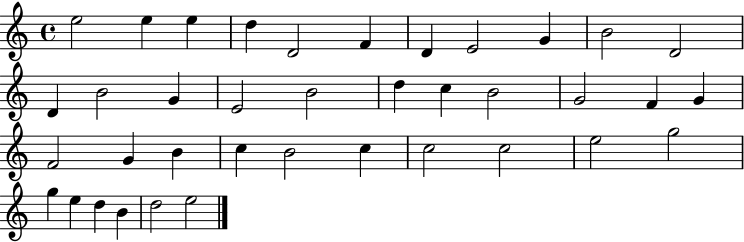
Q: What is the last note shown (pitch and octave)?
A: E5